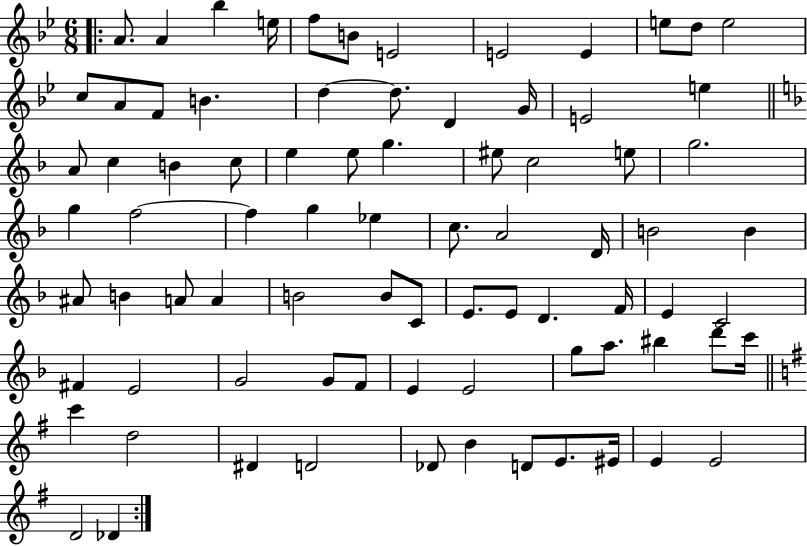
A4/e. A4/q Bb5/q E5/s F5/e B4/e E4/h E4/h E4/q E5/e D5/e E5/h C5/e A4/e F4/e B4/q. D5/q D5/e. D4/q G4/s E4/h E5/q A4/e C5/q B4/q C5/e E5/q E5/e G5/q. E#5/e C5/h E5/e G5/h. G5/q F5/h F5/q G5/q Eb5/q C5/e. A4/h D4/s B4/h B4/q A#4/e B4/q A4/e A4/q B4/h B4/e C4/e E4/e. E4/e D4/q. F4/s E4/q C4/h F#4/q E4/h G4/h G4/e F4/e E4/q E4/h G5/e A5/e. B#5/q D6/e C6/s C6/q D5/h D#4/q D4/h Db4/e B4/q D4/e E4/e. E#4/s E4/q E4/h D4/h Db4/q